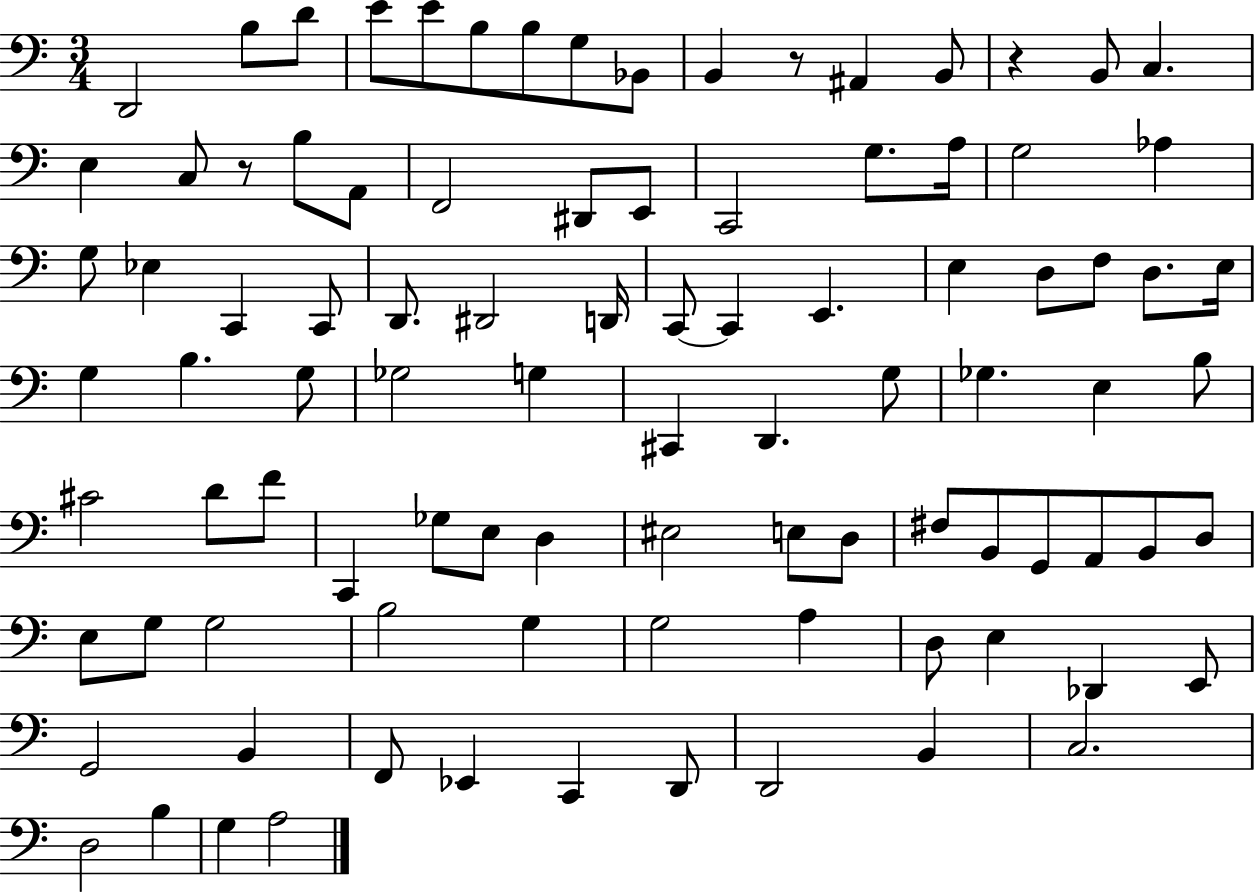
X:1
T:
M:3/4
L:1/8
K:C clef=bass
D,,4 B, D | E E B, B, G, _B,, | B,,2 z ^A,,2 B,, | z2 B,, C,3 |
E,2 C, z B, A,, | F,,4 ^D,, E,, | C,,4 G,3/2 A,/2 | G,4 _A,2 |
G, _E,2 C,,2 C,, | D,,3/2 ^D,,4 =D,,/2 | C,,- C,,2 E,,3 | E,2 D, F, D,3/2 E,/2 |
G,2 B,3 G, | _G,4 =G,2 | ^C,,2 D,,3 G, | _G,3 E,2 B, |
^C4 D F | C,,2 _G, E, D,2 | ^E,4 =E, D, | ^F, B,, G,, A,, B,, D, |
E, G, G,4 | B,4 G,2 | G,4 A,2 | D, E,2 _D,,2 E,, |
G,,4 B,,2 | F,, _E,,2 C,,2 D,, | D,,4 B,,2 | C,6 |
D,4 B,2 | G,2 A,4 |]